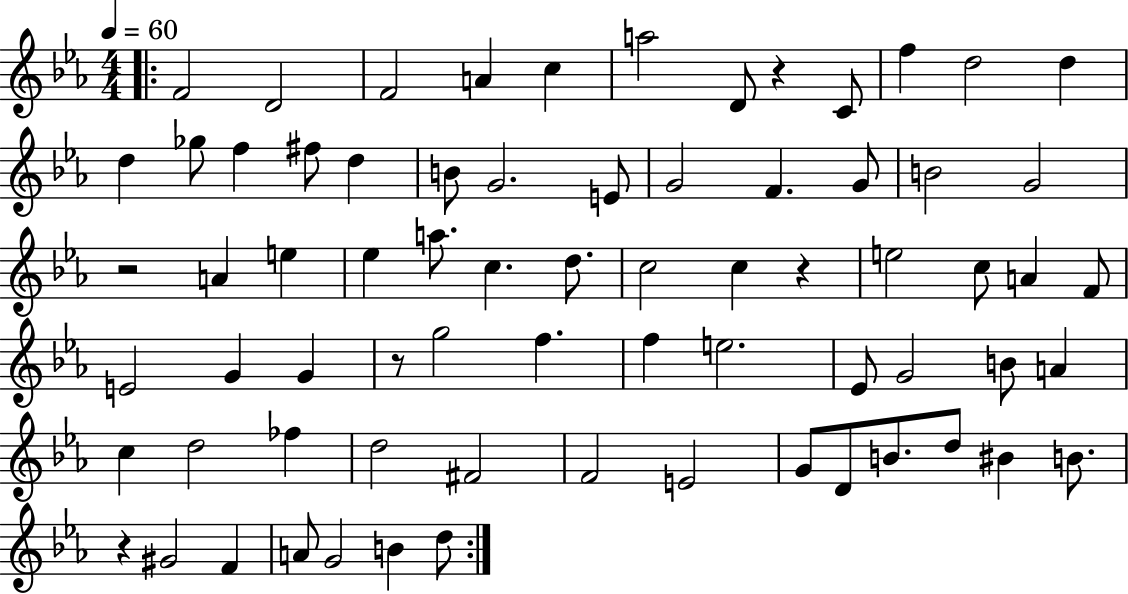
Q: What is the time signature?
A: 4/4